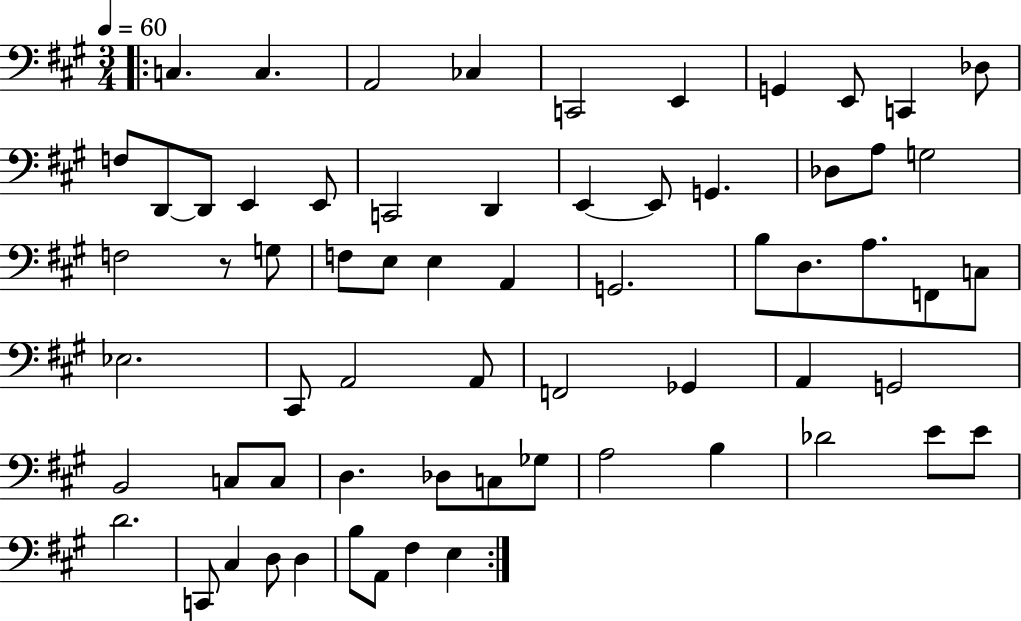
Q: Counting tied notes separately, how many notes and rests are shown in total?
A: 65